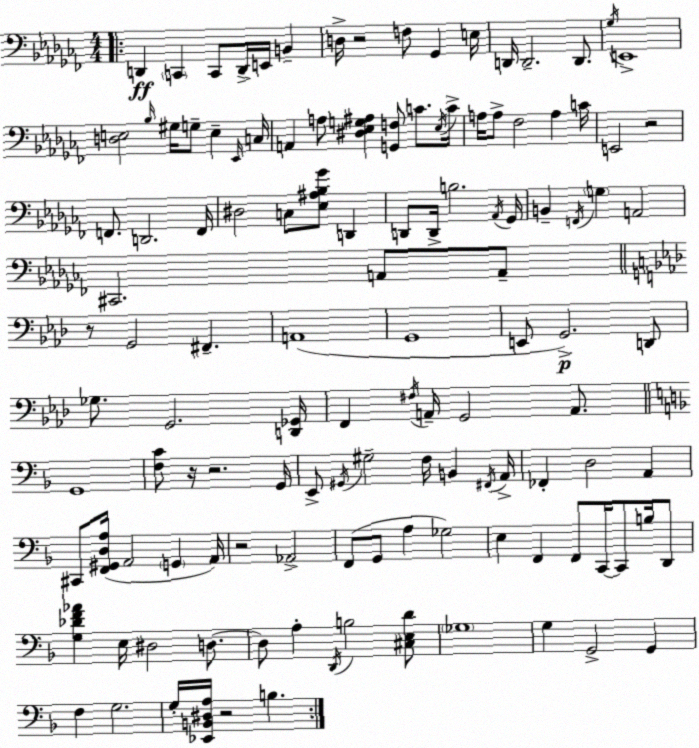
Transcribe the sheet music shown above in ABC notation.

X:1
T:
M:4/4
L:1/8
K:Abm clef=bass
|: !ff!=D,,2 =C,,2 =C,, !accent!=D,,/2 =E,,/2 !tenuto!=B,,2 | !accent!=D,/2 z4 =F, G,,2 =E,/2 | =D,,/2 !tenuto!=D,,6 =D,,3/2 | {/G,/2} !accent!=E,,8 |
[=D,=E,]4 {B,/2} ^G,/2 !tenuto!=G, !tenuto!=E,2 {_E,,/2} =C,/2 | =A,,2 =A, [^D,E,=G,^A,]2 [=G,,=F,] =C3/2 {/E,/2} !accent!=C/2 | =A,/2 !accent!=A, F,4 =A,2 =C/2 | =E,,4 z4 |
=F,,3/2 =D,,6 =F,,/2 | ^D,4 =C, [E,^A,B,G] =D,,2 | =D,, !accent!=D,,/2 =B,6 {/A,,/2} G,,/2 | !tenuto!=B,,2 {/=F,,/2} =G,2 =A,,4 |
^C,,6 =A,, !tenuto!=A,, ||
K:Ab clef=bass
z G,,4 !tenuto!^F,,3 | (=A,,8 | G,,8 | =E,, !p!!accent!G,,6) =D,, |
_G,3/2 =G,,6 [=D,,_G,,]/2 | F,,2 {/^F,/2} !tenuto!=A,,/2 G,,4 =A,,3/2 ||
K:Dm clef=bass
G,,8 | [F,C] z/2 z6 G,,/2 | !accent!E,, {/^G,,/2} !tenuto!^G,4 F,/2 =B,,2 {/^F,,/2} !accent!A,,/2 | ._F,,2 D,4 A,,2 |
^C,, ([F,,^G,,D,A,]/2 A,,4 =G,,2 A,,/2) | z4 !accent!_A,,4 | (F,, G,, A,2 _G,4) | E,2 F,,2 F,, C,,/2- C,, =B,/2 D,, |
[G,_DF_A]2 E,/2 ^D,4 =D,3/2- | D, .A,2 {/D,,/2} =B,4 [^C,E,D] | _G,8 | G,2 !accent!G,,4 G,,2 |
F,2 G,6 | .G,/2 [_E,,=B,,^D,A,]/2 z4 =B,3 :|